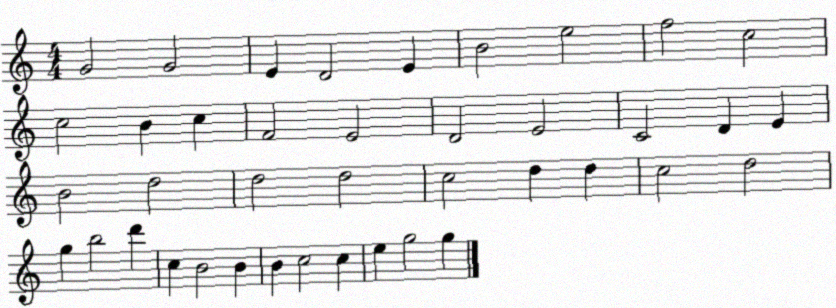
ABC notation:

X:1
T:
M:4/4
L:1/8
K:C
G4 G4 | E2 D4 E2 | B4 e4 | f4 c4 |
c4 B2 c2 | F4 E4 | D4 E4 | C4 D2 E2 |
B4 d4 | d4 d4 | c4 d2 d2 | c4 d4 |
g2 b4 d'2 | c2 B4 B2 | B2 c4 c2 | e2 g4 g2 |]